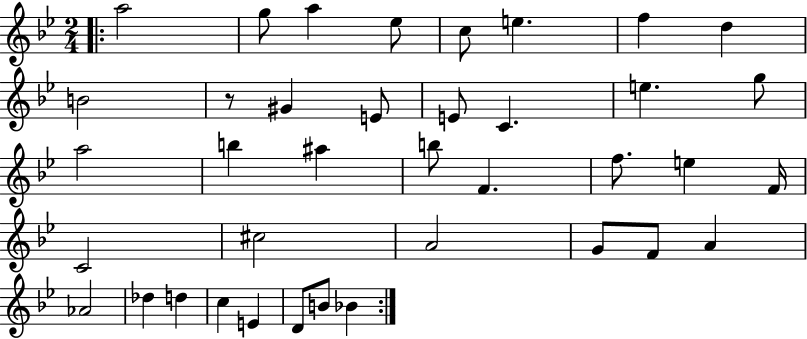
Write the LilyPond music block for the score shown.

{
  \clef treble
  \numericTimeSignature
  \time 2/4
  \key bes \major
  \repeat volta 2 { \bar ".|:" a''2 | g''8 a''4 ees''8 | c''8 e''4. | f''4 d''4 | \break b'2 | r8 gis'4 e'8 | e'8 c'4. | e''4. g''8 | \break a''2 | b''4 ais''4 | b''8 f'4. | f''8. e''4 f'16 | \break c'2 | cis''2 | a'2 | g'8 f'8 a'4 | \break aes'2 | des''4 d''4 | c''4 e'4 | d'8 b'8 bes'4 | \break }
}